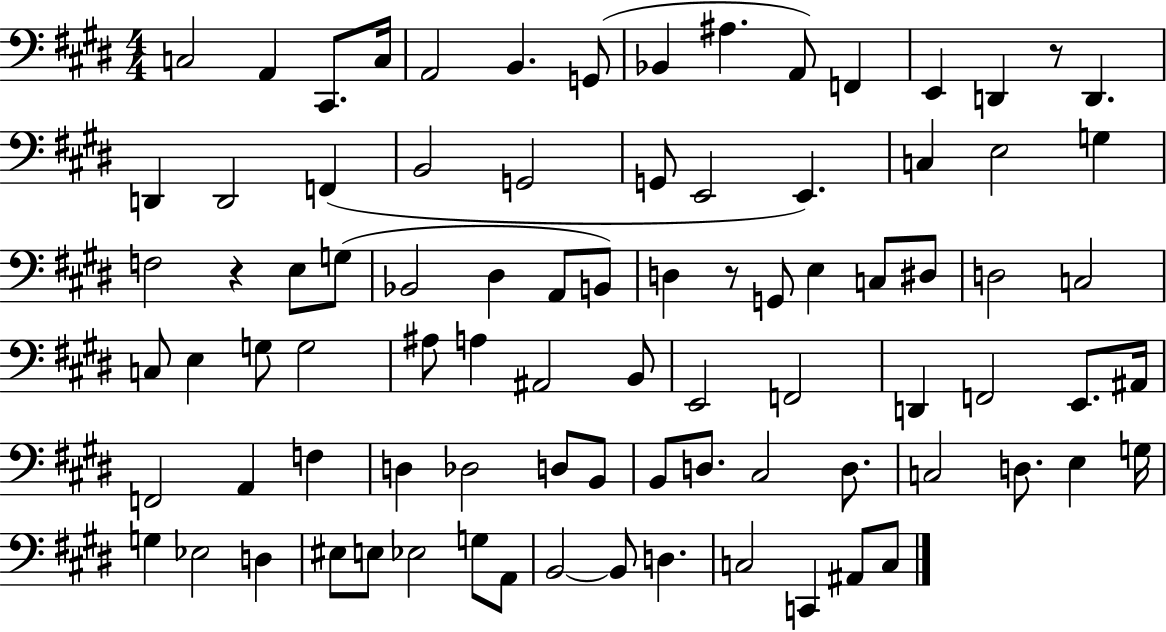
X:1
T:
M:4/4
L:1/8
K:E clef=bass
=C,4 A,,2 ^C,,3/2 =C,/2 | A,,4 B,,3 (=G,, | _B,,2 ^A,3 =A,,) =F,,2 | E,,2 =D,,2 z =D,,3 |
=D,,2 =D,,4 (=F,,2 | B,,4 =G,,4 | =G,, E,,4 E,,3) | =C,2 E,4 =G,2 |
=F,4 z2 E, (=G, | _B,,4 D,2 A,, =B,,) | =D,2 z =G,, E,2 =C, ^D, | =D,4 =C,4 |
=C, E,2 =G, =G,4 | ^A, =A,2 ^A,,4 B,, | E,,4 =F,,4 | =D,,2 =F,,4 E,,3/2 ^A,,/2 |
=F,,4 A,,2 =F,2 | =D,2 _D,4 =D, B,, | B,, =D,3/2 C,4 =D,3/2 | =C,4 =D,3/2 E,2 =G,/2 |
=G,2 _E,4 =D,2 | ^E, =E, _E,4 =G, A,, | B,,4- B,, =D,3 | =C,4 =C,,2 ^A,, =C, |]